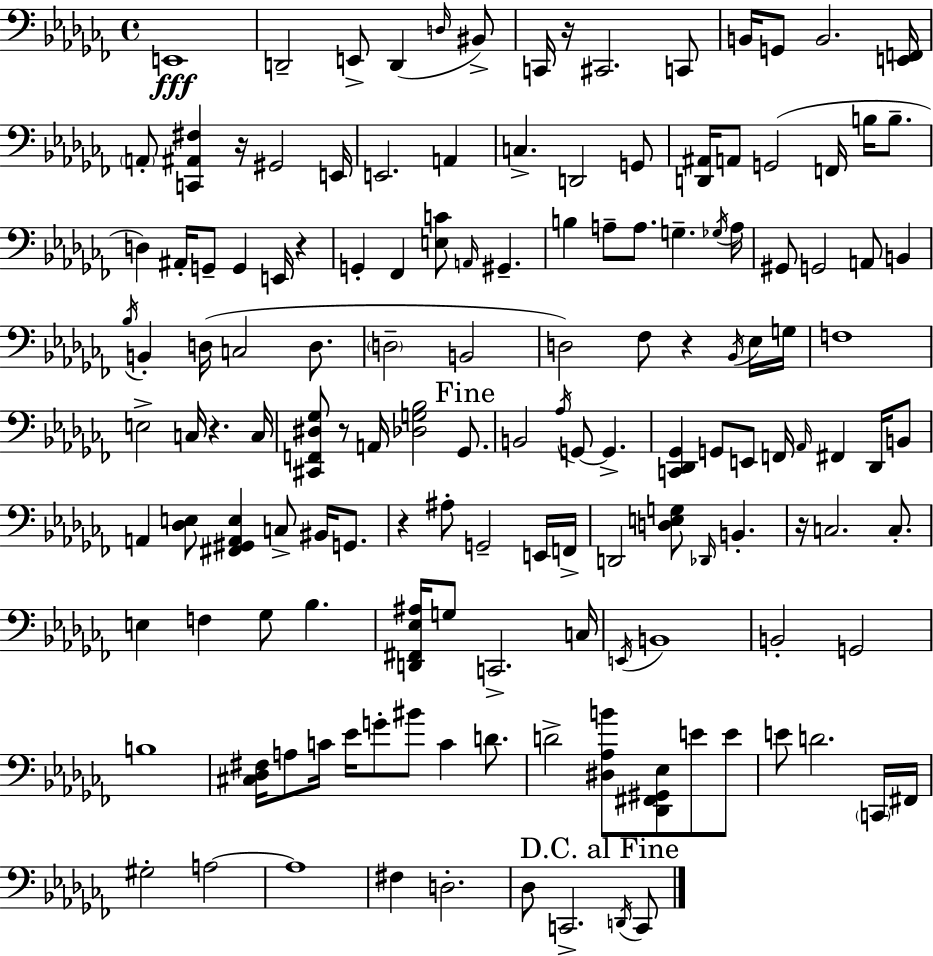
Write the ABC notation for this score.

X:1
T:
M:C
L:1/8
K:Abm clef=bass
!fff!=E,,8 | !tenuto!=D,,4 !accent!=E,, (=D,,2 {=D,/2} !accent!^B,,) | =C,,/2 z/2 ^C,,6 =C,, | =B,,/2 =G,, =B,,6 [=E,,=F,,]/2 |
.=A,, [=C,,^A,,^F,]2 z/2 ^G,,4 =E,,/2 | =E,,6 =A,,2 | !accent!=C,3 =D,,4 =G,, | [=D,,^A,,]/2 =A,, (=G,,4 =F,,/2 =B,/2 !tenuto!=B,3/2 |
=D,2) .^A,,/2 !tenuto!=G,, =G,,2 =E,,/2 z2 | .=G,,2 F,,2 [=E,=C] {=A,,/2} !tenuto!^G,,3 | =B,2 !tenuto!=A, =A,3/2 !tenuto!=G,3 {/_G,/2} =A,/2 | ^G,, =G,,4 =A,, =B,,2 |
{/B,/2} .=B,,2 (=D,/2 =C,4 =D,3/2 | !tenuto!=D,4 =B,,4 | =D,4) F, z2 {/B,,/2} E,/2 =G,/2 | =F,8 |
!accent!=E,4 =C,/2 z3 =C,/2 | [^C,,=F,,^D,G,] z =A,,/2 [_D,=G,B,]4 _G,,3/2 "^Fine"| =B,,4 {/A,/2} =G,,- !accent!=G,,3 | [=C,,D,,G,,]2 =G,, =E,, =F,,/2 {A,,/2} ^F,,2 D,,/2 =B,, |
=A,,2 [D,=E,] [^F,,^G,,=A,,=E,]2 !accent!=C, ^B,,/2 =G,,3/2 | z2 .^A, !tenuto!=G,,4 =E,,/2 !accent!=F,,/2 | =D,,4 [=D,=E,=G,] {_D,,/2} .=B,,3 | z/2 =C,6 .=C,3/2 |
=E,2 =F,2 G, B,3 | [=D,,^F,,E,^A,]/2 =G, !accent!=C,,6 =C,/2 | {/=E,,/2} =B,,8 | .=B,,4 =G,,4 |
=B,8 | [^C,D,^F,]/2 =A, =C/2 E/2 .=G ^B =C2 =D3/2 | !accent!=D4 [^D,A,=B] [_D,,^F,,^G,,E,] =E =E | =E =D6 =C,,/2 ^F,,/2 |
.^G,4 =A,4- | =A,8 | ^F,2 .=D,6 | D, !accent!=C,,6 {/=D,,/2} =C,, "^D.C. al Fine"|]